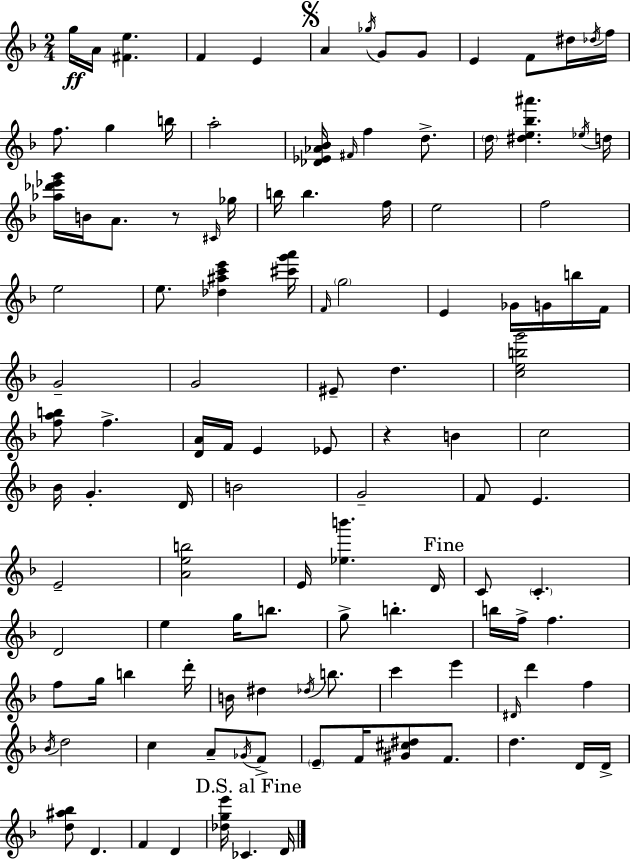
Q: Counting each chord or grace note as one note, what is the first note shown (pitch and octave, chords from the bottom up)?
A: G5